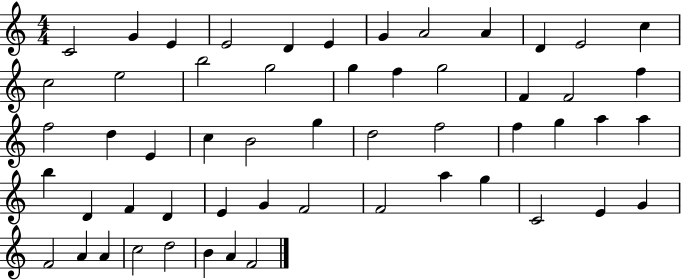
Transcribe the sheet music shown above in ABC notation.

X:1
T:
M:4/4
L:1/8
K:C
C4 G2 E2 | E4 D2 E2 | G2 A4 A2 | D2 E4 c2 |
c4 e4 | b4 g4 | g2 f2 g4 | F2 F4 f2 |
f4 d2 E2 | c2 B4 g2 | d4 f4 | f2 g2 a2 a2 |
b2 D2 F2 D2 | E2 G2 F4 | F4 a2 g2 | C4 E2 G2 |
F4 A2 A2 | c4 d4 | B2 A2 F4 |]